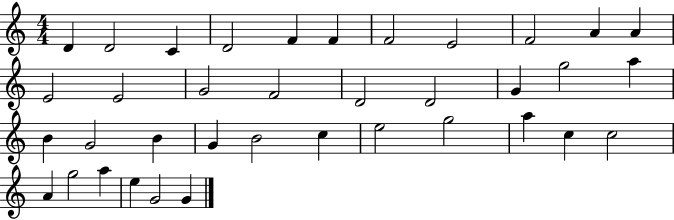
X:1
T:
M:4/4
L:1/8
K:C
D2 D4 C2 | D4 F2 F2 | F4 E4 | F4 A2 A2 |
E4 E4 | G4 F4 | D4 D4 | G2 g4 a2 |
B2 G4 B2 | G2 B4 c2 | e4 g4 | a2 c2 c4 |
A2 g4 a2 | e2 G4 G2 |]